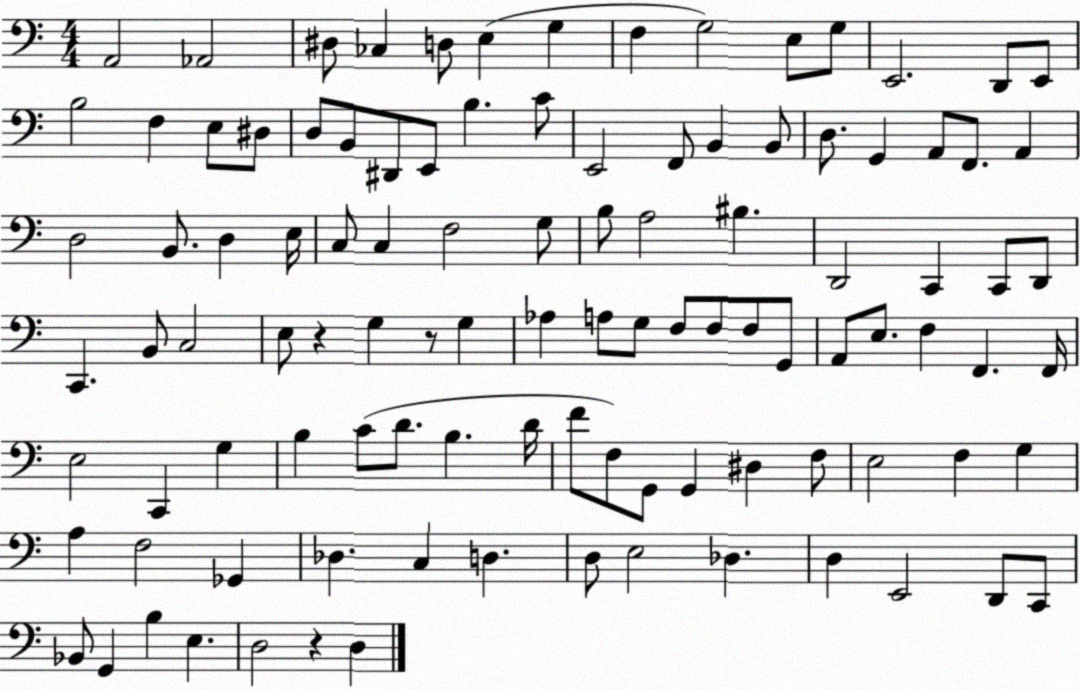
X:1
T:
M:4/4
L:1/8
K:C clef=bass
A,,4 _A,,4 | ^D, _C,2 =D, (E,2 G,2 | F,2 G,4) E, G, | E,,6 D,, E,, |
B,4 F,2 E, ^D, | D, B,, ^D,, E,, B,3 C | E,,4 F,, B,,2 B,, | D,3/2 G,,2 A,, F,,3/2 A,,2 |
D,4 B,,3/2 D,2 E,/2 | C, C,2 F,4 G, | B, A,4 ^B,3 | D,,4 C,,2 C,, D,, |
C,,3 B,, C,4 | E, z2 G,2 z G,2 | _A,2 =A, G, F, F, F, G,, | A,, E,3/2 F,2 F,,3 F,,/2 |
E,4 C,,2 G,2 | B,2 (C D3/2 B,3 D/2 | F F,) G,, G,,2 ^D,2 F, | E,4 F,2 G,2 |
A,2 F,4 _G,,2 | _D,3 C,2 =D,3 | D, E,4 _D,3 | D,2 E,,4 D,, C,, |
_B,, G,,2 =B,2 E,3 | D,4 z2 D,2 |]